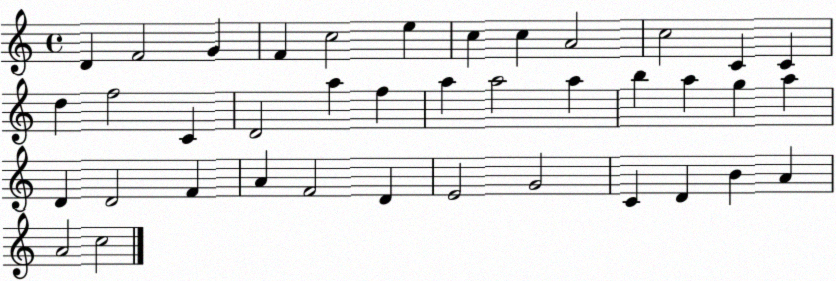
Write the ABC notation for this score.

X:1
T:
M:C
L:1/8
K:C
D2 F4 G2 | F2 c4 e2 | c2 c2 A4 | c4 C2 C2 |
d2 f4 C2 | D4 a2 f2 | a2 a4 a2 | b2 a2 g2 a2 |
D2 D4 F2 | A2 F4 D2 | E4 G4 | C2 D2 B2 A2 |
A4 c4 |]